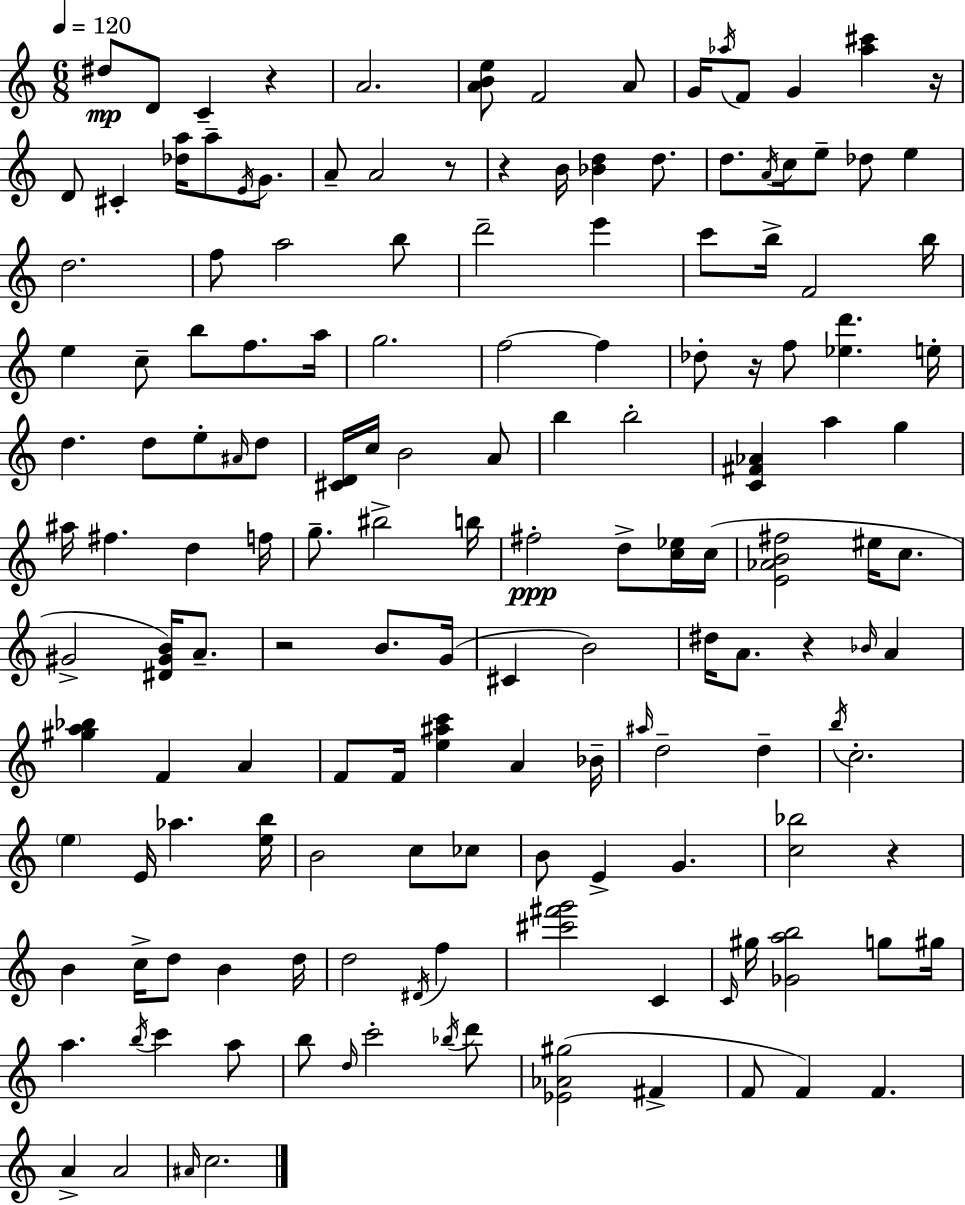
D#5/e D4/e C4/q R/q A4/h. [A4,B4,E5]/e F4/h A4/e G4/s {Ab5/s} F4/e G4/q [Ab5,C#6]/q R/s D4/e C#4/q [Db5,A5]/s A5/e {E4/s} G4/e. A4/e A4/h R/e R/q B4/s [Bb4,D5]/q D5/e. D5/e. {A4/s} C5/s E5/e Db5/e E5/q D5/h. F5/e A5/h B5/e D6/h E6/q C6/e B5/s F4/h B5/s E5/q C5/e B5/e F5/e. A5/s G5/h. F5/h F5/q Db5/e R/s F5/e [Eb5,D6]/q. E5/s D5/q. D5/e E5/e {A#4/s} D5/e [C#4,D4]/s C5/s B4/h A4/e B5/q B5/h [C4,F#4,Ab4]/q A5/q G5/q A#5/s F#5/q. D5/q F5/s G5/e. B#5/h B5/s F#5/h D5/e [C5,Eb5]/s C5/s [E4,Ab4,B4,F#5]/h E#5/s C5/e. G#4/h [D#4,G#4,B4]/s A4/e. R/h B4/e. G4/s C#4/q B4/h D#5/s A4/e. R/q {Bb4/s} A4/q [G#5,A5,Bb5]/q F4/q A4/q F4/e F4/s [E5,A#5,C6]/q A4/q Bb4/s {A#5/s} D5/h D5/q {B5/s} C5/h. E5/q E4/s Ab5/q. [E5,B5]/s B4/h C5/e Cb5/e B4/e E4/q G4/q. [C5,Bb5]/h R/q B4/q C5/s D5/e B4/q D5/s D5/h {D#4/s} F5/q [C#6,F#6,G6]/h C4/q {C4/s} G#5/s [Gb4,A5,B5]/h G5/e G#5/s A5/q. {B5/s} C6/q A5/e B5/e {D5/s} C6/h {Bb5/s} D6/e [Eb4,Ab4,G#5]/h F#4/q F4/e F4/q F4/q. A4/q A4/h {A#4/s} C5/h.